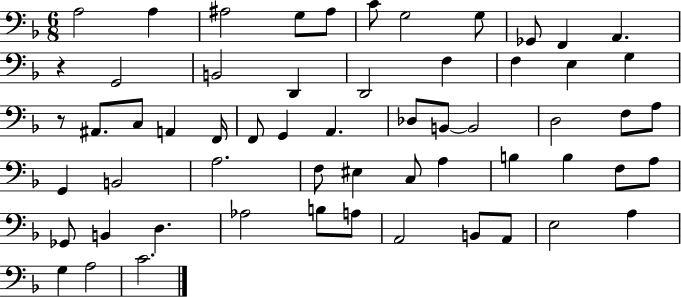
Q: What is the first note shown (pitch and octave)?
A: A3